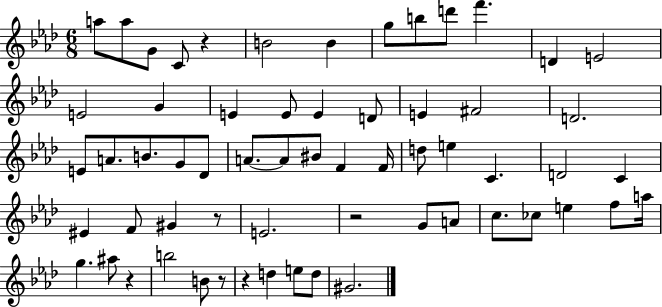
A5/e A5/e G4/e C4/e R/q B4/h B4/q G5/e B5/e D6/e F6/q. D4/q E4/h E4/h G4/q E4/q E4/e E4/q D4/e E4/q F#4/h D4/h. E4/e A4/e. B4/e. G4/e Db4/e A4/e. A4/e B#4/e F4/q F4/s D5/e E5/q C4/q. D4/h C4/q E#4/q F4/e G#4/q R/e E4/h. R/h G4/e A4/e C5/e. Cb5/e E5/q F5/e A5/s G5/q. A#5/e R/q B5/h B4/e R/e R/q D5/q E5/e D5/e G#4/h.